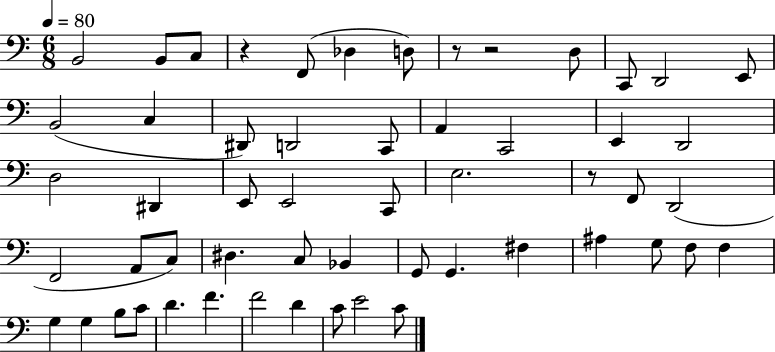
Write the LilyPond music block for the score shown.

{
  \clef bass
  \numericTimeSignature
  \time 6/8
  \key c \major
  \tempo 4 = 80
  b,2 b,8 c8 | r4 f,8( des4 d8) | r8 r2 d8 | c,8 d,2 e,8 | \break b,2( c4 | dis,8) d,2 c,8 | a,4 c,2 | e,4 d,2 | \break d2 dis,4 | e,8 e,2 c,8 | e2. | r8 f,8 d,2( | \break f,2 a,8 c8) | dis4. c8 bes,4 | g,8 g,4. fis4 | ais4 g8 f8 f4 | \break g4 g4 b8 c'8 | d'4. f'4. | f'2 d'4 | c'8 e'2 c'8 | \break \bar "|."
}